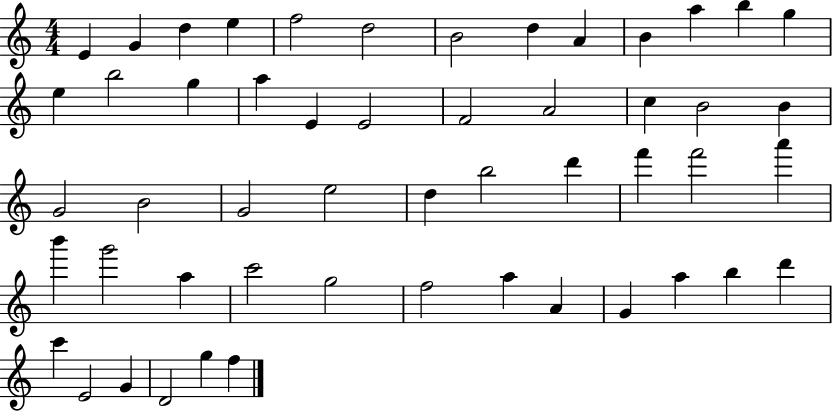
E4/q G4/q D5/q E5/q F5/h D5/h B4/h D5/q A4/q B4/q A5/q B5/q G5/q E5/q B5/h G5/q A5/q E4/q E4/h F4/h A4/h C5/q B4/h B4/q G4/h B4/h G4/h E5/h D5/q B5/h D6/q F6/q F6/h A6/q B6/q G6/h A5/q C6/h G5/h F5/h A5/q A4/q G4/q A5/q B5/q D6/q C6/q E4/h G4/q D4/h G5/q F5/q